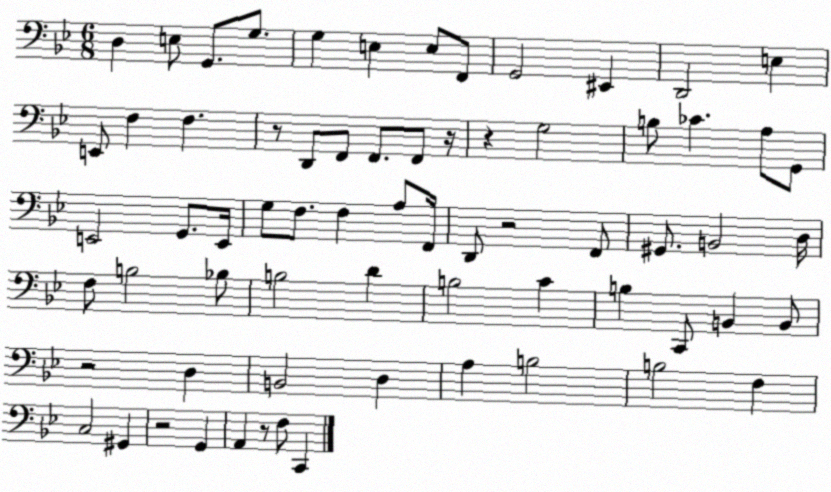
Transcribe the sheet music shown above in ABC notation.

X:1
T:
M:6/8
L:1/8
K:Bb clef=bass
D,2 =E, G,,3/2 G,3/2 | G,2 =E,2 =E, F,, | G,,4 ^E,,2 | D,,4 =E,2 |
=E,, F,2 F,3 | z D,, F,, F,,3/2 F,, z/2 | z2 G,4 | =B, _C3 A, G,, |
=E,,4 G,,3/2 =E,,/2 | G, F,3/2 F,2 A, F,,/2 | D,, z4 F,, | ^G,,3/2 =B,,4 D,/2 |
F, =B,4 _B, | =B,4 D2 | =B,4 C2 | =B,2 C,, =B,,2 =B,, |
z4 D,2 | =B,,4 D,2 | A,2 =B,4 | =B,4 F,2 |
C,4 ^G,,2 | z4 G,,2 | A,,2 z F, C,,2 |]